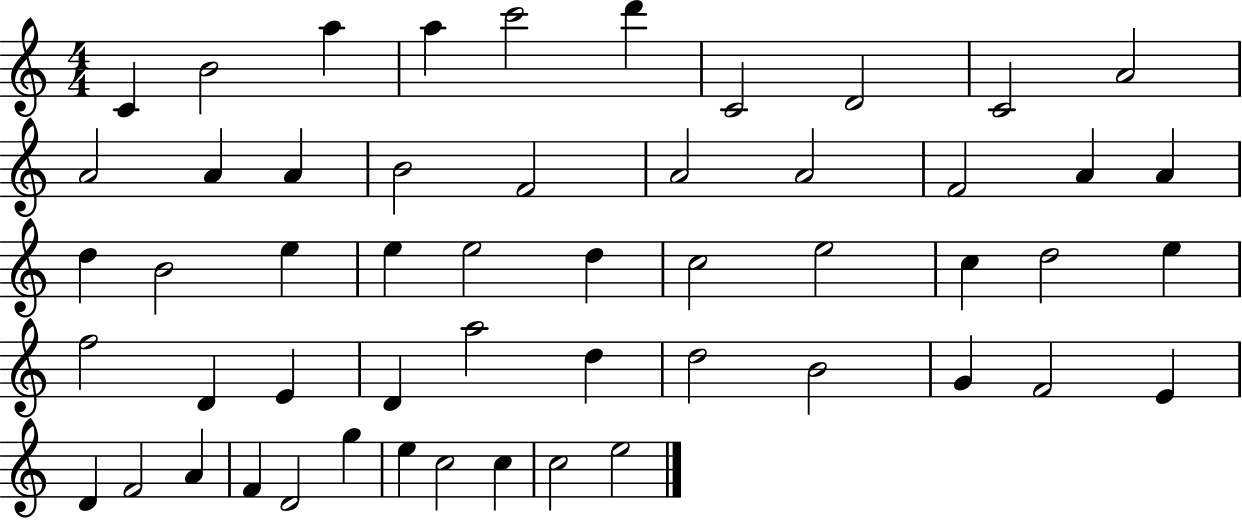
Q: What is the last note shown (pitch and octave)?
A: E5